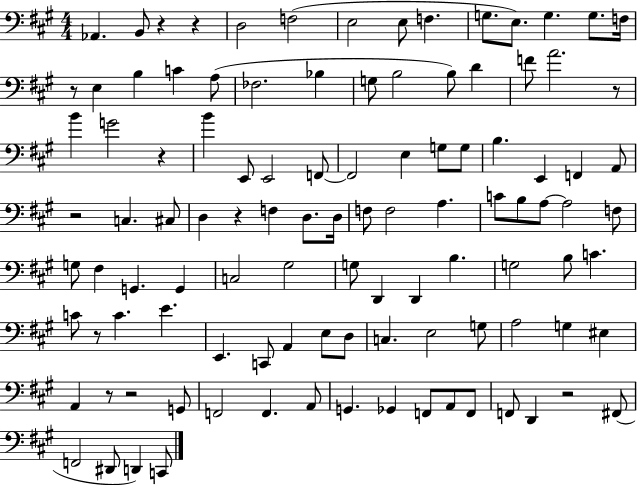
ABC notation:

X:1
T:
M:4/4
L:1/8
K:A clef=bass
_A,,3 B,, z2 z2 | D,4 (=F,4 | E,4 E, =F,3 | =G,3/2 E,3/2) =G,3 =G,3/2 =F,/2 |
z E,2 B,2 =C2 (A, | _F,6 _B,2 | =G, B,4 B,) D2 | =F A6 z |
B2 =G4 z2 | B2 E,, E,,4 =F,,- | =F,,4 E,2 =G, =G, | B,3 E,,2 =F,,2 A,, |
z4 =C,3 ^C, | D,2 z2 =F,2 D,3/2 D,/2 | =F, =F,4 A,3 | =C B, A,- A,4 =F, |
=G, F,2 =G,,3 =G,,2 | =C,4 G,4 | =G, D,,2 D,,2 B,3 | =G,4 B, =C3 |
=C z =C3 E3 | E,,3 =C,, A,,2 E, D, | =C,3 E,4 =G, | A,4 =G,2 ^E,2 |
A,,2 z z4 =G,, | =F,,4 =F,,3 A,, | =G,,3 _G,,2 =F,, A,, =F,, | =F,, D,,2 z4 (^F,, |
=F,,4 ^D,, =D,,2) =C,, |]